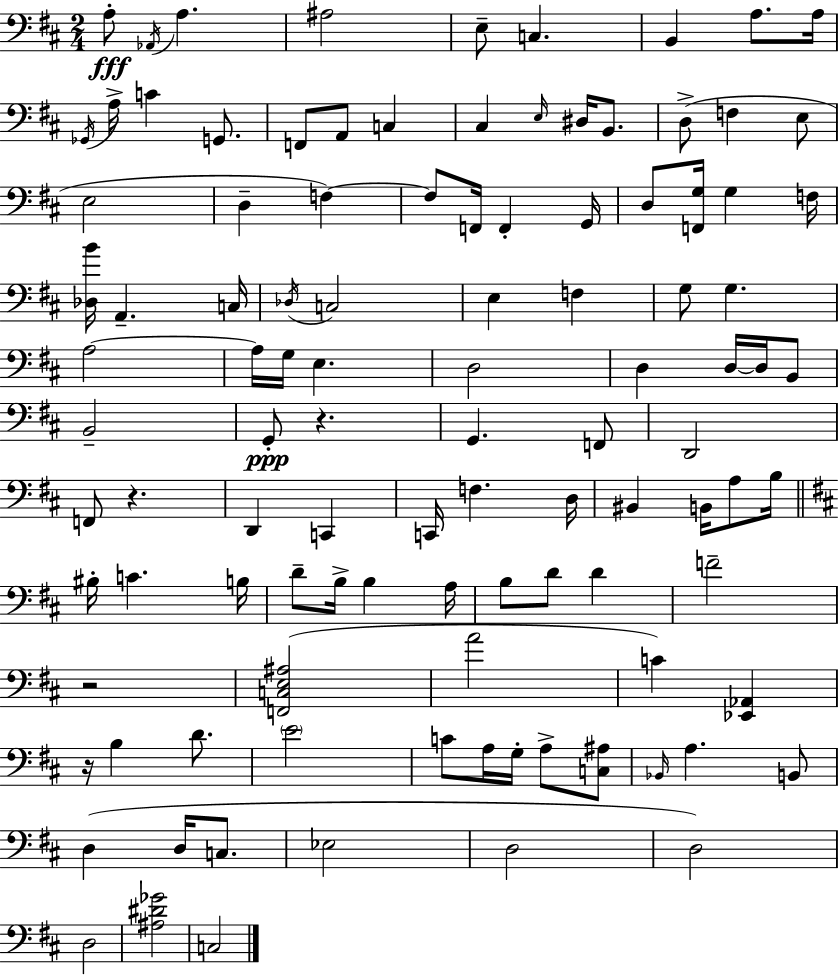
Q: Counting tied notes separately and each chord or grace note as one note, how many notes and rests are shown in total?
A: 106